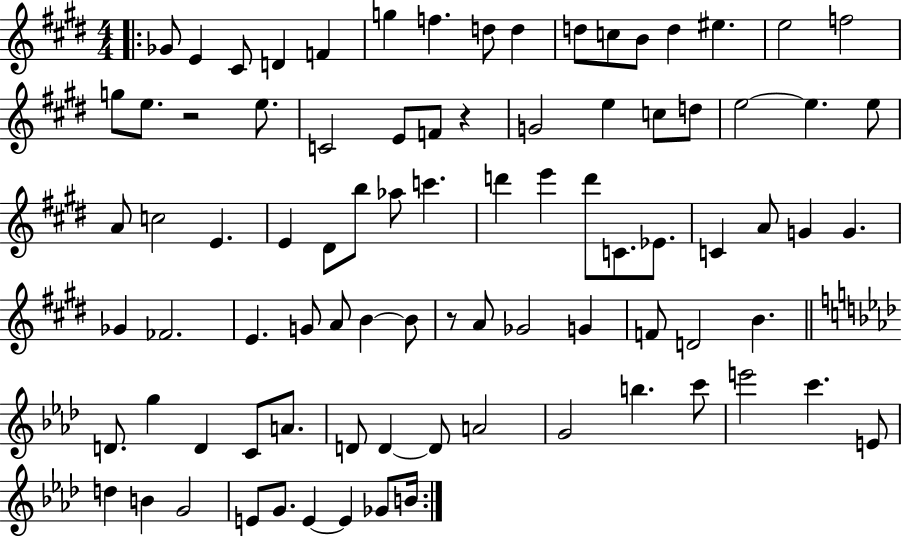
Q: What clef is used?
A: treble